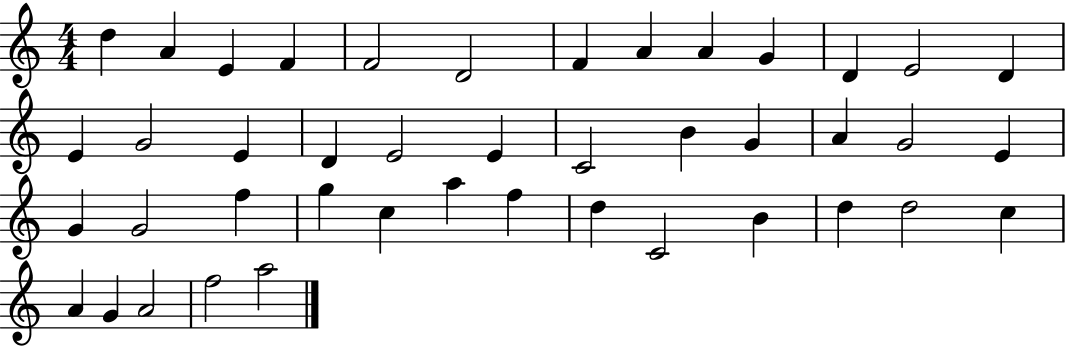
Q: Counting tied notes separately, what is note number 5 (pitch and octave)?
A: F4